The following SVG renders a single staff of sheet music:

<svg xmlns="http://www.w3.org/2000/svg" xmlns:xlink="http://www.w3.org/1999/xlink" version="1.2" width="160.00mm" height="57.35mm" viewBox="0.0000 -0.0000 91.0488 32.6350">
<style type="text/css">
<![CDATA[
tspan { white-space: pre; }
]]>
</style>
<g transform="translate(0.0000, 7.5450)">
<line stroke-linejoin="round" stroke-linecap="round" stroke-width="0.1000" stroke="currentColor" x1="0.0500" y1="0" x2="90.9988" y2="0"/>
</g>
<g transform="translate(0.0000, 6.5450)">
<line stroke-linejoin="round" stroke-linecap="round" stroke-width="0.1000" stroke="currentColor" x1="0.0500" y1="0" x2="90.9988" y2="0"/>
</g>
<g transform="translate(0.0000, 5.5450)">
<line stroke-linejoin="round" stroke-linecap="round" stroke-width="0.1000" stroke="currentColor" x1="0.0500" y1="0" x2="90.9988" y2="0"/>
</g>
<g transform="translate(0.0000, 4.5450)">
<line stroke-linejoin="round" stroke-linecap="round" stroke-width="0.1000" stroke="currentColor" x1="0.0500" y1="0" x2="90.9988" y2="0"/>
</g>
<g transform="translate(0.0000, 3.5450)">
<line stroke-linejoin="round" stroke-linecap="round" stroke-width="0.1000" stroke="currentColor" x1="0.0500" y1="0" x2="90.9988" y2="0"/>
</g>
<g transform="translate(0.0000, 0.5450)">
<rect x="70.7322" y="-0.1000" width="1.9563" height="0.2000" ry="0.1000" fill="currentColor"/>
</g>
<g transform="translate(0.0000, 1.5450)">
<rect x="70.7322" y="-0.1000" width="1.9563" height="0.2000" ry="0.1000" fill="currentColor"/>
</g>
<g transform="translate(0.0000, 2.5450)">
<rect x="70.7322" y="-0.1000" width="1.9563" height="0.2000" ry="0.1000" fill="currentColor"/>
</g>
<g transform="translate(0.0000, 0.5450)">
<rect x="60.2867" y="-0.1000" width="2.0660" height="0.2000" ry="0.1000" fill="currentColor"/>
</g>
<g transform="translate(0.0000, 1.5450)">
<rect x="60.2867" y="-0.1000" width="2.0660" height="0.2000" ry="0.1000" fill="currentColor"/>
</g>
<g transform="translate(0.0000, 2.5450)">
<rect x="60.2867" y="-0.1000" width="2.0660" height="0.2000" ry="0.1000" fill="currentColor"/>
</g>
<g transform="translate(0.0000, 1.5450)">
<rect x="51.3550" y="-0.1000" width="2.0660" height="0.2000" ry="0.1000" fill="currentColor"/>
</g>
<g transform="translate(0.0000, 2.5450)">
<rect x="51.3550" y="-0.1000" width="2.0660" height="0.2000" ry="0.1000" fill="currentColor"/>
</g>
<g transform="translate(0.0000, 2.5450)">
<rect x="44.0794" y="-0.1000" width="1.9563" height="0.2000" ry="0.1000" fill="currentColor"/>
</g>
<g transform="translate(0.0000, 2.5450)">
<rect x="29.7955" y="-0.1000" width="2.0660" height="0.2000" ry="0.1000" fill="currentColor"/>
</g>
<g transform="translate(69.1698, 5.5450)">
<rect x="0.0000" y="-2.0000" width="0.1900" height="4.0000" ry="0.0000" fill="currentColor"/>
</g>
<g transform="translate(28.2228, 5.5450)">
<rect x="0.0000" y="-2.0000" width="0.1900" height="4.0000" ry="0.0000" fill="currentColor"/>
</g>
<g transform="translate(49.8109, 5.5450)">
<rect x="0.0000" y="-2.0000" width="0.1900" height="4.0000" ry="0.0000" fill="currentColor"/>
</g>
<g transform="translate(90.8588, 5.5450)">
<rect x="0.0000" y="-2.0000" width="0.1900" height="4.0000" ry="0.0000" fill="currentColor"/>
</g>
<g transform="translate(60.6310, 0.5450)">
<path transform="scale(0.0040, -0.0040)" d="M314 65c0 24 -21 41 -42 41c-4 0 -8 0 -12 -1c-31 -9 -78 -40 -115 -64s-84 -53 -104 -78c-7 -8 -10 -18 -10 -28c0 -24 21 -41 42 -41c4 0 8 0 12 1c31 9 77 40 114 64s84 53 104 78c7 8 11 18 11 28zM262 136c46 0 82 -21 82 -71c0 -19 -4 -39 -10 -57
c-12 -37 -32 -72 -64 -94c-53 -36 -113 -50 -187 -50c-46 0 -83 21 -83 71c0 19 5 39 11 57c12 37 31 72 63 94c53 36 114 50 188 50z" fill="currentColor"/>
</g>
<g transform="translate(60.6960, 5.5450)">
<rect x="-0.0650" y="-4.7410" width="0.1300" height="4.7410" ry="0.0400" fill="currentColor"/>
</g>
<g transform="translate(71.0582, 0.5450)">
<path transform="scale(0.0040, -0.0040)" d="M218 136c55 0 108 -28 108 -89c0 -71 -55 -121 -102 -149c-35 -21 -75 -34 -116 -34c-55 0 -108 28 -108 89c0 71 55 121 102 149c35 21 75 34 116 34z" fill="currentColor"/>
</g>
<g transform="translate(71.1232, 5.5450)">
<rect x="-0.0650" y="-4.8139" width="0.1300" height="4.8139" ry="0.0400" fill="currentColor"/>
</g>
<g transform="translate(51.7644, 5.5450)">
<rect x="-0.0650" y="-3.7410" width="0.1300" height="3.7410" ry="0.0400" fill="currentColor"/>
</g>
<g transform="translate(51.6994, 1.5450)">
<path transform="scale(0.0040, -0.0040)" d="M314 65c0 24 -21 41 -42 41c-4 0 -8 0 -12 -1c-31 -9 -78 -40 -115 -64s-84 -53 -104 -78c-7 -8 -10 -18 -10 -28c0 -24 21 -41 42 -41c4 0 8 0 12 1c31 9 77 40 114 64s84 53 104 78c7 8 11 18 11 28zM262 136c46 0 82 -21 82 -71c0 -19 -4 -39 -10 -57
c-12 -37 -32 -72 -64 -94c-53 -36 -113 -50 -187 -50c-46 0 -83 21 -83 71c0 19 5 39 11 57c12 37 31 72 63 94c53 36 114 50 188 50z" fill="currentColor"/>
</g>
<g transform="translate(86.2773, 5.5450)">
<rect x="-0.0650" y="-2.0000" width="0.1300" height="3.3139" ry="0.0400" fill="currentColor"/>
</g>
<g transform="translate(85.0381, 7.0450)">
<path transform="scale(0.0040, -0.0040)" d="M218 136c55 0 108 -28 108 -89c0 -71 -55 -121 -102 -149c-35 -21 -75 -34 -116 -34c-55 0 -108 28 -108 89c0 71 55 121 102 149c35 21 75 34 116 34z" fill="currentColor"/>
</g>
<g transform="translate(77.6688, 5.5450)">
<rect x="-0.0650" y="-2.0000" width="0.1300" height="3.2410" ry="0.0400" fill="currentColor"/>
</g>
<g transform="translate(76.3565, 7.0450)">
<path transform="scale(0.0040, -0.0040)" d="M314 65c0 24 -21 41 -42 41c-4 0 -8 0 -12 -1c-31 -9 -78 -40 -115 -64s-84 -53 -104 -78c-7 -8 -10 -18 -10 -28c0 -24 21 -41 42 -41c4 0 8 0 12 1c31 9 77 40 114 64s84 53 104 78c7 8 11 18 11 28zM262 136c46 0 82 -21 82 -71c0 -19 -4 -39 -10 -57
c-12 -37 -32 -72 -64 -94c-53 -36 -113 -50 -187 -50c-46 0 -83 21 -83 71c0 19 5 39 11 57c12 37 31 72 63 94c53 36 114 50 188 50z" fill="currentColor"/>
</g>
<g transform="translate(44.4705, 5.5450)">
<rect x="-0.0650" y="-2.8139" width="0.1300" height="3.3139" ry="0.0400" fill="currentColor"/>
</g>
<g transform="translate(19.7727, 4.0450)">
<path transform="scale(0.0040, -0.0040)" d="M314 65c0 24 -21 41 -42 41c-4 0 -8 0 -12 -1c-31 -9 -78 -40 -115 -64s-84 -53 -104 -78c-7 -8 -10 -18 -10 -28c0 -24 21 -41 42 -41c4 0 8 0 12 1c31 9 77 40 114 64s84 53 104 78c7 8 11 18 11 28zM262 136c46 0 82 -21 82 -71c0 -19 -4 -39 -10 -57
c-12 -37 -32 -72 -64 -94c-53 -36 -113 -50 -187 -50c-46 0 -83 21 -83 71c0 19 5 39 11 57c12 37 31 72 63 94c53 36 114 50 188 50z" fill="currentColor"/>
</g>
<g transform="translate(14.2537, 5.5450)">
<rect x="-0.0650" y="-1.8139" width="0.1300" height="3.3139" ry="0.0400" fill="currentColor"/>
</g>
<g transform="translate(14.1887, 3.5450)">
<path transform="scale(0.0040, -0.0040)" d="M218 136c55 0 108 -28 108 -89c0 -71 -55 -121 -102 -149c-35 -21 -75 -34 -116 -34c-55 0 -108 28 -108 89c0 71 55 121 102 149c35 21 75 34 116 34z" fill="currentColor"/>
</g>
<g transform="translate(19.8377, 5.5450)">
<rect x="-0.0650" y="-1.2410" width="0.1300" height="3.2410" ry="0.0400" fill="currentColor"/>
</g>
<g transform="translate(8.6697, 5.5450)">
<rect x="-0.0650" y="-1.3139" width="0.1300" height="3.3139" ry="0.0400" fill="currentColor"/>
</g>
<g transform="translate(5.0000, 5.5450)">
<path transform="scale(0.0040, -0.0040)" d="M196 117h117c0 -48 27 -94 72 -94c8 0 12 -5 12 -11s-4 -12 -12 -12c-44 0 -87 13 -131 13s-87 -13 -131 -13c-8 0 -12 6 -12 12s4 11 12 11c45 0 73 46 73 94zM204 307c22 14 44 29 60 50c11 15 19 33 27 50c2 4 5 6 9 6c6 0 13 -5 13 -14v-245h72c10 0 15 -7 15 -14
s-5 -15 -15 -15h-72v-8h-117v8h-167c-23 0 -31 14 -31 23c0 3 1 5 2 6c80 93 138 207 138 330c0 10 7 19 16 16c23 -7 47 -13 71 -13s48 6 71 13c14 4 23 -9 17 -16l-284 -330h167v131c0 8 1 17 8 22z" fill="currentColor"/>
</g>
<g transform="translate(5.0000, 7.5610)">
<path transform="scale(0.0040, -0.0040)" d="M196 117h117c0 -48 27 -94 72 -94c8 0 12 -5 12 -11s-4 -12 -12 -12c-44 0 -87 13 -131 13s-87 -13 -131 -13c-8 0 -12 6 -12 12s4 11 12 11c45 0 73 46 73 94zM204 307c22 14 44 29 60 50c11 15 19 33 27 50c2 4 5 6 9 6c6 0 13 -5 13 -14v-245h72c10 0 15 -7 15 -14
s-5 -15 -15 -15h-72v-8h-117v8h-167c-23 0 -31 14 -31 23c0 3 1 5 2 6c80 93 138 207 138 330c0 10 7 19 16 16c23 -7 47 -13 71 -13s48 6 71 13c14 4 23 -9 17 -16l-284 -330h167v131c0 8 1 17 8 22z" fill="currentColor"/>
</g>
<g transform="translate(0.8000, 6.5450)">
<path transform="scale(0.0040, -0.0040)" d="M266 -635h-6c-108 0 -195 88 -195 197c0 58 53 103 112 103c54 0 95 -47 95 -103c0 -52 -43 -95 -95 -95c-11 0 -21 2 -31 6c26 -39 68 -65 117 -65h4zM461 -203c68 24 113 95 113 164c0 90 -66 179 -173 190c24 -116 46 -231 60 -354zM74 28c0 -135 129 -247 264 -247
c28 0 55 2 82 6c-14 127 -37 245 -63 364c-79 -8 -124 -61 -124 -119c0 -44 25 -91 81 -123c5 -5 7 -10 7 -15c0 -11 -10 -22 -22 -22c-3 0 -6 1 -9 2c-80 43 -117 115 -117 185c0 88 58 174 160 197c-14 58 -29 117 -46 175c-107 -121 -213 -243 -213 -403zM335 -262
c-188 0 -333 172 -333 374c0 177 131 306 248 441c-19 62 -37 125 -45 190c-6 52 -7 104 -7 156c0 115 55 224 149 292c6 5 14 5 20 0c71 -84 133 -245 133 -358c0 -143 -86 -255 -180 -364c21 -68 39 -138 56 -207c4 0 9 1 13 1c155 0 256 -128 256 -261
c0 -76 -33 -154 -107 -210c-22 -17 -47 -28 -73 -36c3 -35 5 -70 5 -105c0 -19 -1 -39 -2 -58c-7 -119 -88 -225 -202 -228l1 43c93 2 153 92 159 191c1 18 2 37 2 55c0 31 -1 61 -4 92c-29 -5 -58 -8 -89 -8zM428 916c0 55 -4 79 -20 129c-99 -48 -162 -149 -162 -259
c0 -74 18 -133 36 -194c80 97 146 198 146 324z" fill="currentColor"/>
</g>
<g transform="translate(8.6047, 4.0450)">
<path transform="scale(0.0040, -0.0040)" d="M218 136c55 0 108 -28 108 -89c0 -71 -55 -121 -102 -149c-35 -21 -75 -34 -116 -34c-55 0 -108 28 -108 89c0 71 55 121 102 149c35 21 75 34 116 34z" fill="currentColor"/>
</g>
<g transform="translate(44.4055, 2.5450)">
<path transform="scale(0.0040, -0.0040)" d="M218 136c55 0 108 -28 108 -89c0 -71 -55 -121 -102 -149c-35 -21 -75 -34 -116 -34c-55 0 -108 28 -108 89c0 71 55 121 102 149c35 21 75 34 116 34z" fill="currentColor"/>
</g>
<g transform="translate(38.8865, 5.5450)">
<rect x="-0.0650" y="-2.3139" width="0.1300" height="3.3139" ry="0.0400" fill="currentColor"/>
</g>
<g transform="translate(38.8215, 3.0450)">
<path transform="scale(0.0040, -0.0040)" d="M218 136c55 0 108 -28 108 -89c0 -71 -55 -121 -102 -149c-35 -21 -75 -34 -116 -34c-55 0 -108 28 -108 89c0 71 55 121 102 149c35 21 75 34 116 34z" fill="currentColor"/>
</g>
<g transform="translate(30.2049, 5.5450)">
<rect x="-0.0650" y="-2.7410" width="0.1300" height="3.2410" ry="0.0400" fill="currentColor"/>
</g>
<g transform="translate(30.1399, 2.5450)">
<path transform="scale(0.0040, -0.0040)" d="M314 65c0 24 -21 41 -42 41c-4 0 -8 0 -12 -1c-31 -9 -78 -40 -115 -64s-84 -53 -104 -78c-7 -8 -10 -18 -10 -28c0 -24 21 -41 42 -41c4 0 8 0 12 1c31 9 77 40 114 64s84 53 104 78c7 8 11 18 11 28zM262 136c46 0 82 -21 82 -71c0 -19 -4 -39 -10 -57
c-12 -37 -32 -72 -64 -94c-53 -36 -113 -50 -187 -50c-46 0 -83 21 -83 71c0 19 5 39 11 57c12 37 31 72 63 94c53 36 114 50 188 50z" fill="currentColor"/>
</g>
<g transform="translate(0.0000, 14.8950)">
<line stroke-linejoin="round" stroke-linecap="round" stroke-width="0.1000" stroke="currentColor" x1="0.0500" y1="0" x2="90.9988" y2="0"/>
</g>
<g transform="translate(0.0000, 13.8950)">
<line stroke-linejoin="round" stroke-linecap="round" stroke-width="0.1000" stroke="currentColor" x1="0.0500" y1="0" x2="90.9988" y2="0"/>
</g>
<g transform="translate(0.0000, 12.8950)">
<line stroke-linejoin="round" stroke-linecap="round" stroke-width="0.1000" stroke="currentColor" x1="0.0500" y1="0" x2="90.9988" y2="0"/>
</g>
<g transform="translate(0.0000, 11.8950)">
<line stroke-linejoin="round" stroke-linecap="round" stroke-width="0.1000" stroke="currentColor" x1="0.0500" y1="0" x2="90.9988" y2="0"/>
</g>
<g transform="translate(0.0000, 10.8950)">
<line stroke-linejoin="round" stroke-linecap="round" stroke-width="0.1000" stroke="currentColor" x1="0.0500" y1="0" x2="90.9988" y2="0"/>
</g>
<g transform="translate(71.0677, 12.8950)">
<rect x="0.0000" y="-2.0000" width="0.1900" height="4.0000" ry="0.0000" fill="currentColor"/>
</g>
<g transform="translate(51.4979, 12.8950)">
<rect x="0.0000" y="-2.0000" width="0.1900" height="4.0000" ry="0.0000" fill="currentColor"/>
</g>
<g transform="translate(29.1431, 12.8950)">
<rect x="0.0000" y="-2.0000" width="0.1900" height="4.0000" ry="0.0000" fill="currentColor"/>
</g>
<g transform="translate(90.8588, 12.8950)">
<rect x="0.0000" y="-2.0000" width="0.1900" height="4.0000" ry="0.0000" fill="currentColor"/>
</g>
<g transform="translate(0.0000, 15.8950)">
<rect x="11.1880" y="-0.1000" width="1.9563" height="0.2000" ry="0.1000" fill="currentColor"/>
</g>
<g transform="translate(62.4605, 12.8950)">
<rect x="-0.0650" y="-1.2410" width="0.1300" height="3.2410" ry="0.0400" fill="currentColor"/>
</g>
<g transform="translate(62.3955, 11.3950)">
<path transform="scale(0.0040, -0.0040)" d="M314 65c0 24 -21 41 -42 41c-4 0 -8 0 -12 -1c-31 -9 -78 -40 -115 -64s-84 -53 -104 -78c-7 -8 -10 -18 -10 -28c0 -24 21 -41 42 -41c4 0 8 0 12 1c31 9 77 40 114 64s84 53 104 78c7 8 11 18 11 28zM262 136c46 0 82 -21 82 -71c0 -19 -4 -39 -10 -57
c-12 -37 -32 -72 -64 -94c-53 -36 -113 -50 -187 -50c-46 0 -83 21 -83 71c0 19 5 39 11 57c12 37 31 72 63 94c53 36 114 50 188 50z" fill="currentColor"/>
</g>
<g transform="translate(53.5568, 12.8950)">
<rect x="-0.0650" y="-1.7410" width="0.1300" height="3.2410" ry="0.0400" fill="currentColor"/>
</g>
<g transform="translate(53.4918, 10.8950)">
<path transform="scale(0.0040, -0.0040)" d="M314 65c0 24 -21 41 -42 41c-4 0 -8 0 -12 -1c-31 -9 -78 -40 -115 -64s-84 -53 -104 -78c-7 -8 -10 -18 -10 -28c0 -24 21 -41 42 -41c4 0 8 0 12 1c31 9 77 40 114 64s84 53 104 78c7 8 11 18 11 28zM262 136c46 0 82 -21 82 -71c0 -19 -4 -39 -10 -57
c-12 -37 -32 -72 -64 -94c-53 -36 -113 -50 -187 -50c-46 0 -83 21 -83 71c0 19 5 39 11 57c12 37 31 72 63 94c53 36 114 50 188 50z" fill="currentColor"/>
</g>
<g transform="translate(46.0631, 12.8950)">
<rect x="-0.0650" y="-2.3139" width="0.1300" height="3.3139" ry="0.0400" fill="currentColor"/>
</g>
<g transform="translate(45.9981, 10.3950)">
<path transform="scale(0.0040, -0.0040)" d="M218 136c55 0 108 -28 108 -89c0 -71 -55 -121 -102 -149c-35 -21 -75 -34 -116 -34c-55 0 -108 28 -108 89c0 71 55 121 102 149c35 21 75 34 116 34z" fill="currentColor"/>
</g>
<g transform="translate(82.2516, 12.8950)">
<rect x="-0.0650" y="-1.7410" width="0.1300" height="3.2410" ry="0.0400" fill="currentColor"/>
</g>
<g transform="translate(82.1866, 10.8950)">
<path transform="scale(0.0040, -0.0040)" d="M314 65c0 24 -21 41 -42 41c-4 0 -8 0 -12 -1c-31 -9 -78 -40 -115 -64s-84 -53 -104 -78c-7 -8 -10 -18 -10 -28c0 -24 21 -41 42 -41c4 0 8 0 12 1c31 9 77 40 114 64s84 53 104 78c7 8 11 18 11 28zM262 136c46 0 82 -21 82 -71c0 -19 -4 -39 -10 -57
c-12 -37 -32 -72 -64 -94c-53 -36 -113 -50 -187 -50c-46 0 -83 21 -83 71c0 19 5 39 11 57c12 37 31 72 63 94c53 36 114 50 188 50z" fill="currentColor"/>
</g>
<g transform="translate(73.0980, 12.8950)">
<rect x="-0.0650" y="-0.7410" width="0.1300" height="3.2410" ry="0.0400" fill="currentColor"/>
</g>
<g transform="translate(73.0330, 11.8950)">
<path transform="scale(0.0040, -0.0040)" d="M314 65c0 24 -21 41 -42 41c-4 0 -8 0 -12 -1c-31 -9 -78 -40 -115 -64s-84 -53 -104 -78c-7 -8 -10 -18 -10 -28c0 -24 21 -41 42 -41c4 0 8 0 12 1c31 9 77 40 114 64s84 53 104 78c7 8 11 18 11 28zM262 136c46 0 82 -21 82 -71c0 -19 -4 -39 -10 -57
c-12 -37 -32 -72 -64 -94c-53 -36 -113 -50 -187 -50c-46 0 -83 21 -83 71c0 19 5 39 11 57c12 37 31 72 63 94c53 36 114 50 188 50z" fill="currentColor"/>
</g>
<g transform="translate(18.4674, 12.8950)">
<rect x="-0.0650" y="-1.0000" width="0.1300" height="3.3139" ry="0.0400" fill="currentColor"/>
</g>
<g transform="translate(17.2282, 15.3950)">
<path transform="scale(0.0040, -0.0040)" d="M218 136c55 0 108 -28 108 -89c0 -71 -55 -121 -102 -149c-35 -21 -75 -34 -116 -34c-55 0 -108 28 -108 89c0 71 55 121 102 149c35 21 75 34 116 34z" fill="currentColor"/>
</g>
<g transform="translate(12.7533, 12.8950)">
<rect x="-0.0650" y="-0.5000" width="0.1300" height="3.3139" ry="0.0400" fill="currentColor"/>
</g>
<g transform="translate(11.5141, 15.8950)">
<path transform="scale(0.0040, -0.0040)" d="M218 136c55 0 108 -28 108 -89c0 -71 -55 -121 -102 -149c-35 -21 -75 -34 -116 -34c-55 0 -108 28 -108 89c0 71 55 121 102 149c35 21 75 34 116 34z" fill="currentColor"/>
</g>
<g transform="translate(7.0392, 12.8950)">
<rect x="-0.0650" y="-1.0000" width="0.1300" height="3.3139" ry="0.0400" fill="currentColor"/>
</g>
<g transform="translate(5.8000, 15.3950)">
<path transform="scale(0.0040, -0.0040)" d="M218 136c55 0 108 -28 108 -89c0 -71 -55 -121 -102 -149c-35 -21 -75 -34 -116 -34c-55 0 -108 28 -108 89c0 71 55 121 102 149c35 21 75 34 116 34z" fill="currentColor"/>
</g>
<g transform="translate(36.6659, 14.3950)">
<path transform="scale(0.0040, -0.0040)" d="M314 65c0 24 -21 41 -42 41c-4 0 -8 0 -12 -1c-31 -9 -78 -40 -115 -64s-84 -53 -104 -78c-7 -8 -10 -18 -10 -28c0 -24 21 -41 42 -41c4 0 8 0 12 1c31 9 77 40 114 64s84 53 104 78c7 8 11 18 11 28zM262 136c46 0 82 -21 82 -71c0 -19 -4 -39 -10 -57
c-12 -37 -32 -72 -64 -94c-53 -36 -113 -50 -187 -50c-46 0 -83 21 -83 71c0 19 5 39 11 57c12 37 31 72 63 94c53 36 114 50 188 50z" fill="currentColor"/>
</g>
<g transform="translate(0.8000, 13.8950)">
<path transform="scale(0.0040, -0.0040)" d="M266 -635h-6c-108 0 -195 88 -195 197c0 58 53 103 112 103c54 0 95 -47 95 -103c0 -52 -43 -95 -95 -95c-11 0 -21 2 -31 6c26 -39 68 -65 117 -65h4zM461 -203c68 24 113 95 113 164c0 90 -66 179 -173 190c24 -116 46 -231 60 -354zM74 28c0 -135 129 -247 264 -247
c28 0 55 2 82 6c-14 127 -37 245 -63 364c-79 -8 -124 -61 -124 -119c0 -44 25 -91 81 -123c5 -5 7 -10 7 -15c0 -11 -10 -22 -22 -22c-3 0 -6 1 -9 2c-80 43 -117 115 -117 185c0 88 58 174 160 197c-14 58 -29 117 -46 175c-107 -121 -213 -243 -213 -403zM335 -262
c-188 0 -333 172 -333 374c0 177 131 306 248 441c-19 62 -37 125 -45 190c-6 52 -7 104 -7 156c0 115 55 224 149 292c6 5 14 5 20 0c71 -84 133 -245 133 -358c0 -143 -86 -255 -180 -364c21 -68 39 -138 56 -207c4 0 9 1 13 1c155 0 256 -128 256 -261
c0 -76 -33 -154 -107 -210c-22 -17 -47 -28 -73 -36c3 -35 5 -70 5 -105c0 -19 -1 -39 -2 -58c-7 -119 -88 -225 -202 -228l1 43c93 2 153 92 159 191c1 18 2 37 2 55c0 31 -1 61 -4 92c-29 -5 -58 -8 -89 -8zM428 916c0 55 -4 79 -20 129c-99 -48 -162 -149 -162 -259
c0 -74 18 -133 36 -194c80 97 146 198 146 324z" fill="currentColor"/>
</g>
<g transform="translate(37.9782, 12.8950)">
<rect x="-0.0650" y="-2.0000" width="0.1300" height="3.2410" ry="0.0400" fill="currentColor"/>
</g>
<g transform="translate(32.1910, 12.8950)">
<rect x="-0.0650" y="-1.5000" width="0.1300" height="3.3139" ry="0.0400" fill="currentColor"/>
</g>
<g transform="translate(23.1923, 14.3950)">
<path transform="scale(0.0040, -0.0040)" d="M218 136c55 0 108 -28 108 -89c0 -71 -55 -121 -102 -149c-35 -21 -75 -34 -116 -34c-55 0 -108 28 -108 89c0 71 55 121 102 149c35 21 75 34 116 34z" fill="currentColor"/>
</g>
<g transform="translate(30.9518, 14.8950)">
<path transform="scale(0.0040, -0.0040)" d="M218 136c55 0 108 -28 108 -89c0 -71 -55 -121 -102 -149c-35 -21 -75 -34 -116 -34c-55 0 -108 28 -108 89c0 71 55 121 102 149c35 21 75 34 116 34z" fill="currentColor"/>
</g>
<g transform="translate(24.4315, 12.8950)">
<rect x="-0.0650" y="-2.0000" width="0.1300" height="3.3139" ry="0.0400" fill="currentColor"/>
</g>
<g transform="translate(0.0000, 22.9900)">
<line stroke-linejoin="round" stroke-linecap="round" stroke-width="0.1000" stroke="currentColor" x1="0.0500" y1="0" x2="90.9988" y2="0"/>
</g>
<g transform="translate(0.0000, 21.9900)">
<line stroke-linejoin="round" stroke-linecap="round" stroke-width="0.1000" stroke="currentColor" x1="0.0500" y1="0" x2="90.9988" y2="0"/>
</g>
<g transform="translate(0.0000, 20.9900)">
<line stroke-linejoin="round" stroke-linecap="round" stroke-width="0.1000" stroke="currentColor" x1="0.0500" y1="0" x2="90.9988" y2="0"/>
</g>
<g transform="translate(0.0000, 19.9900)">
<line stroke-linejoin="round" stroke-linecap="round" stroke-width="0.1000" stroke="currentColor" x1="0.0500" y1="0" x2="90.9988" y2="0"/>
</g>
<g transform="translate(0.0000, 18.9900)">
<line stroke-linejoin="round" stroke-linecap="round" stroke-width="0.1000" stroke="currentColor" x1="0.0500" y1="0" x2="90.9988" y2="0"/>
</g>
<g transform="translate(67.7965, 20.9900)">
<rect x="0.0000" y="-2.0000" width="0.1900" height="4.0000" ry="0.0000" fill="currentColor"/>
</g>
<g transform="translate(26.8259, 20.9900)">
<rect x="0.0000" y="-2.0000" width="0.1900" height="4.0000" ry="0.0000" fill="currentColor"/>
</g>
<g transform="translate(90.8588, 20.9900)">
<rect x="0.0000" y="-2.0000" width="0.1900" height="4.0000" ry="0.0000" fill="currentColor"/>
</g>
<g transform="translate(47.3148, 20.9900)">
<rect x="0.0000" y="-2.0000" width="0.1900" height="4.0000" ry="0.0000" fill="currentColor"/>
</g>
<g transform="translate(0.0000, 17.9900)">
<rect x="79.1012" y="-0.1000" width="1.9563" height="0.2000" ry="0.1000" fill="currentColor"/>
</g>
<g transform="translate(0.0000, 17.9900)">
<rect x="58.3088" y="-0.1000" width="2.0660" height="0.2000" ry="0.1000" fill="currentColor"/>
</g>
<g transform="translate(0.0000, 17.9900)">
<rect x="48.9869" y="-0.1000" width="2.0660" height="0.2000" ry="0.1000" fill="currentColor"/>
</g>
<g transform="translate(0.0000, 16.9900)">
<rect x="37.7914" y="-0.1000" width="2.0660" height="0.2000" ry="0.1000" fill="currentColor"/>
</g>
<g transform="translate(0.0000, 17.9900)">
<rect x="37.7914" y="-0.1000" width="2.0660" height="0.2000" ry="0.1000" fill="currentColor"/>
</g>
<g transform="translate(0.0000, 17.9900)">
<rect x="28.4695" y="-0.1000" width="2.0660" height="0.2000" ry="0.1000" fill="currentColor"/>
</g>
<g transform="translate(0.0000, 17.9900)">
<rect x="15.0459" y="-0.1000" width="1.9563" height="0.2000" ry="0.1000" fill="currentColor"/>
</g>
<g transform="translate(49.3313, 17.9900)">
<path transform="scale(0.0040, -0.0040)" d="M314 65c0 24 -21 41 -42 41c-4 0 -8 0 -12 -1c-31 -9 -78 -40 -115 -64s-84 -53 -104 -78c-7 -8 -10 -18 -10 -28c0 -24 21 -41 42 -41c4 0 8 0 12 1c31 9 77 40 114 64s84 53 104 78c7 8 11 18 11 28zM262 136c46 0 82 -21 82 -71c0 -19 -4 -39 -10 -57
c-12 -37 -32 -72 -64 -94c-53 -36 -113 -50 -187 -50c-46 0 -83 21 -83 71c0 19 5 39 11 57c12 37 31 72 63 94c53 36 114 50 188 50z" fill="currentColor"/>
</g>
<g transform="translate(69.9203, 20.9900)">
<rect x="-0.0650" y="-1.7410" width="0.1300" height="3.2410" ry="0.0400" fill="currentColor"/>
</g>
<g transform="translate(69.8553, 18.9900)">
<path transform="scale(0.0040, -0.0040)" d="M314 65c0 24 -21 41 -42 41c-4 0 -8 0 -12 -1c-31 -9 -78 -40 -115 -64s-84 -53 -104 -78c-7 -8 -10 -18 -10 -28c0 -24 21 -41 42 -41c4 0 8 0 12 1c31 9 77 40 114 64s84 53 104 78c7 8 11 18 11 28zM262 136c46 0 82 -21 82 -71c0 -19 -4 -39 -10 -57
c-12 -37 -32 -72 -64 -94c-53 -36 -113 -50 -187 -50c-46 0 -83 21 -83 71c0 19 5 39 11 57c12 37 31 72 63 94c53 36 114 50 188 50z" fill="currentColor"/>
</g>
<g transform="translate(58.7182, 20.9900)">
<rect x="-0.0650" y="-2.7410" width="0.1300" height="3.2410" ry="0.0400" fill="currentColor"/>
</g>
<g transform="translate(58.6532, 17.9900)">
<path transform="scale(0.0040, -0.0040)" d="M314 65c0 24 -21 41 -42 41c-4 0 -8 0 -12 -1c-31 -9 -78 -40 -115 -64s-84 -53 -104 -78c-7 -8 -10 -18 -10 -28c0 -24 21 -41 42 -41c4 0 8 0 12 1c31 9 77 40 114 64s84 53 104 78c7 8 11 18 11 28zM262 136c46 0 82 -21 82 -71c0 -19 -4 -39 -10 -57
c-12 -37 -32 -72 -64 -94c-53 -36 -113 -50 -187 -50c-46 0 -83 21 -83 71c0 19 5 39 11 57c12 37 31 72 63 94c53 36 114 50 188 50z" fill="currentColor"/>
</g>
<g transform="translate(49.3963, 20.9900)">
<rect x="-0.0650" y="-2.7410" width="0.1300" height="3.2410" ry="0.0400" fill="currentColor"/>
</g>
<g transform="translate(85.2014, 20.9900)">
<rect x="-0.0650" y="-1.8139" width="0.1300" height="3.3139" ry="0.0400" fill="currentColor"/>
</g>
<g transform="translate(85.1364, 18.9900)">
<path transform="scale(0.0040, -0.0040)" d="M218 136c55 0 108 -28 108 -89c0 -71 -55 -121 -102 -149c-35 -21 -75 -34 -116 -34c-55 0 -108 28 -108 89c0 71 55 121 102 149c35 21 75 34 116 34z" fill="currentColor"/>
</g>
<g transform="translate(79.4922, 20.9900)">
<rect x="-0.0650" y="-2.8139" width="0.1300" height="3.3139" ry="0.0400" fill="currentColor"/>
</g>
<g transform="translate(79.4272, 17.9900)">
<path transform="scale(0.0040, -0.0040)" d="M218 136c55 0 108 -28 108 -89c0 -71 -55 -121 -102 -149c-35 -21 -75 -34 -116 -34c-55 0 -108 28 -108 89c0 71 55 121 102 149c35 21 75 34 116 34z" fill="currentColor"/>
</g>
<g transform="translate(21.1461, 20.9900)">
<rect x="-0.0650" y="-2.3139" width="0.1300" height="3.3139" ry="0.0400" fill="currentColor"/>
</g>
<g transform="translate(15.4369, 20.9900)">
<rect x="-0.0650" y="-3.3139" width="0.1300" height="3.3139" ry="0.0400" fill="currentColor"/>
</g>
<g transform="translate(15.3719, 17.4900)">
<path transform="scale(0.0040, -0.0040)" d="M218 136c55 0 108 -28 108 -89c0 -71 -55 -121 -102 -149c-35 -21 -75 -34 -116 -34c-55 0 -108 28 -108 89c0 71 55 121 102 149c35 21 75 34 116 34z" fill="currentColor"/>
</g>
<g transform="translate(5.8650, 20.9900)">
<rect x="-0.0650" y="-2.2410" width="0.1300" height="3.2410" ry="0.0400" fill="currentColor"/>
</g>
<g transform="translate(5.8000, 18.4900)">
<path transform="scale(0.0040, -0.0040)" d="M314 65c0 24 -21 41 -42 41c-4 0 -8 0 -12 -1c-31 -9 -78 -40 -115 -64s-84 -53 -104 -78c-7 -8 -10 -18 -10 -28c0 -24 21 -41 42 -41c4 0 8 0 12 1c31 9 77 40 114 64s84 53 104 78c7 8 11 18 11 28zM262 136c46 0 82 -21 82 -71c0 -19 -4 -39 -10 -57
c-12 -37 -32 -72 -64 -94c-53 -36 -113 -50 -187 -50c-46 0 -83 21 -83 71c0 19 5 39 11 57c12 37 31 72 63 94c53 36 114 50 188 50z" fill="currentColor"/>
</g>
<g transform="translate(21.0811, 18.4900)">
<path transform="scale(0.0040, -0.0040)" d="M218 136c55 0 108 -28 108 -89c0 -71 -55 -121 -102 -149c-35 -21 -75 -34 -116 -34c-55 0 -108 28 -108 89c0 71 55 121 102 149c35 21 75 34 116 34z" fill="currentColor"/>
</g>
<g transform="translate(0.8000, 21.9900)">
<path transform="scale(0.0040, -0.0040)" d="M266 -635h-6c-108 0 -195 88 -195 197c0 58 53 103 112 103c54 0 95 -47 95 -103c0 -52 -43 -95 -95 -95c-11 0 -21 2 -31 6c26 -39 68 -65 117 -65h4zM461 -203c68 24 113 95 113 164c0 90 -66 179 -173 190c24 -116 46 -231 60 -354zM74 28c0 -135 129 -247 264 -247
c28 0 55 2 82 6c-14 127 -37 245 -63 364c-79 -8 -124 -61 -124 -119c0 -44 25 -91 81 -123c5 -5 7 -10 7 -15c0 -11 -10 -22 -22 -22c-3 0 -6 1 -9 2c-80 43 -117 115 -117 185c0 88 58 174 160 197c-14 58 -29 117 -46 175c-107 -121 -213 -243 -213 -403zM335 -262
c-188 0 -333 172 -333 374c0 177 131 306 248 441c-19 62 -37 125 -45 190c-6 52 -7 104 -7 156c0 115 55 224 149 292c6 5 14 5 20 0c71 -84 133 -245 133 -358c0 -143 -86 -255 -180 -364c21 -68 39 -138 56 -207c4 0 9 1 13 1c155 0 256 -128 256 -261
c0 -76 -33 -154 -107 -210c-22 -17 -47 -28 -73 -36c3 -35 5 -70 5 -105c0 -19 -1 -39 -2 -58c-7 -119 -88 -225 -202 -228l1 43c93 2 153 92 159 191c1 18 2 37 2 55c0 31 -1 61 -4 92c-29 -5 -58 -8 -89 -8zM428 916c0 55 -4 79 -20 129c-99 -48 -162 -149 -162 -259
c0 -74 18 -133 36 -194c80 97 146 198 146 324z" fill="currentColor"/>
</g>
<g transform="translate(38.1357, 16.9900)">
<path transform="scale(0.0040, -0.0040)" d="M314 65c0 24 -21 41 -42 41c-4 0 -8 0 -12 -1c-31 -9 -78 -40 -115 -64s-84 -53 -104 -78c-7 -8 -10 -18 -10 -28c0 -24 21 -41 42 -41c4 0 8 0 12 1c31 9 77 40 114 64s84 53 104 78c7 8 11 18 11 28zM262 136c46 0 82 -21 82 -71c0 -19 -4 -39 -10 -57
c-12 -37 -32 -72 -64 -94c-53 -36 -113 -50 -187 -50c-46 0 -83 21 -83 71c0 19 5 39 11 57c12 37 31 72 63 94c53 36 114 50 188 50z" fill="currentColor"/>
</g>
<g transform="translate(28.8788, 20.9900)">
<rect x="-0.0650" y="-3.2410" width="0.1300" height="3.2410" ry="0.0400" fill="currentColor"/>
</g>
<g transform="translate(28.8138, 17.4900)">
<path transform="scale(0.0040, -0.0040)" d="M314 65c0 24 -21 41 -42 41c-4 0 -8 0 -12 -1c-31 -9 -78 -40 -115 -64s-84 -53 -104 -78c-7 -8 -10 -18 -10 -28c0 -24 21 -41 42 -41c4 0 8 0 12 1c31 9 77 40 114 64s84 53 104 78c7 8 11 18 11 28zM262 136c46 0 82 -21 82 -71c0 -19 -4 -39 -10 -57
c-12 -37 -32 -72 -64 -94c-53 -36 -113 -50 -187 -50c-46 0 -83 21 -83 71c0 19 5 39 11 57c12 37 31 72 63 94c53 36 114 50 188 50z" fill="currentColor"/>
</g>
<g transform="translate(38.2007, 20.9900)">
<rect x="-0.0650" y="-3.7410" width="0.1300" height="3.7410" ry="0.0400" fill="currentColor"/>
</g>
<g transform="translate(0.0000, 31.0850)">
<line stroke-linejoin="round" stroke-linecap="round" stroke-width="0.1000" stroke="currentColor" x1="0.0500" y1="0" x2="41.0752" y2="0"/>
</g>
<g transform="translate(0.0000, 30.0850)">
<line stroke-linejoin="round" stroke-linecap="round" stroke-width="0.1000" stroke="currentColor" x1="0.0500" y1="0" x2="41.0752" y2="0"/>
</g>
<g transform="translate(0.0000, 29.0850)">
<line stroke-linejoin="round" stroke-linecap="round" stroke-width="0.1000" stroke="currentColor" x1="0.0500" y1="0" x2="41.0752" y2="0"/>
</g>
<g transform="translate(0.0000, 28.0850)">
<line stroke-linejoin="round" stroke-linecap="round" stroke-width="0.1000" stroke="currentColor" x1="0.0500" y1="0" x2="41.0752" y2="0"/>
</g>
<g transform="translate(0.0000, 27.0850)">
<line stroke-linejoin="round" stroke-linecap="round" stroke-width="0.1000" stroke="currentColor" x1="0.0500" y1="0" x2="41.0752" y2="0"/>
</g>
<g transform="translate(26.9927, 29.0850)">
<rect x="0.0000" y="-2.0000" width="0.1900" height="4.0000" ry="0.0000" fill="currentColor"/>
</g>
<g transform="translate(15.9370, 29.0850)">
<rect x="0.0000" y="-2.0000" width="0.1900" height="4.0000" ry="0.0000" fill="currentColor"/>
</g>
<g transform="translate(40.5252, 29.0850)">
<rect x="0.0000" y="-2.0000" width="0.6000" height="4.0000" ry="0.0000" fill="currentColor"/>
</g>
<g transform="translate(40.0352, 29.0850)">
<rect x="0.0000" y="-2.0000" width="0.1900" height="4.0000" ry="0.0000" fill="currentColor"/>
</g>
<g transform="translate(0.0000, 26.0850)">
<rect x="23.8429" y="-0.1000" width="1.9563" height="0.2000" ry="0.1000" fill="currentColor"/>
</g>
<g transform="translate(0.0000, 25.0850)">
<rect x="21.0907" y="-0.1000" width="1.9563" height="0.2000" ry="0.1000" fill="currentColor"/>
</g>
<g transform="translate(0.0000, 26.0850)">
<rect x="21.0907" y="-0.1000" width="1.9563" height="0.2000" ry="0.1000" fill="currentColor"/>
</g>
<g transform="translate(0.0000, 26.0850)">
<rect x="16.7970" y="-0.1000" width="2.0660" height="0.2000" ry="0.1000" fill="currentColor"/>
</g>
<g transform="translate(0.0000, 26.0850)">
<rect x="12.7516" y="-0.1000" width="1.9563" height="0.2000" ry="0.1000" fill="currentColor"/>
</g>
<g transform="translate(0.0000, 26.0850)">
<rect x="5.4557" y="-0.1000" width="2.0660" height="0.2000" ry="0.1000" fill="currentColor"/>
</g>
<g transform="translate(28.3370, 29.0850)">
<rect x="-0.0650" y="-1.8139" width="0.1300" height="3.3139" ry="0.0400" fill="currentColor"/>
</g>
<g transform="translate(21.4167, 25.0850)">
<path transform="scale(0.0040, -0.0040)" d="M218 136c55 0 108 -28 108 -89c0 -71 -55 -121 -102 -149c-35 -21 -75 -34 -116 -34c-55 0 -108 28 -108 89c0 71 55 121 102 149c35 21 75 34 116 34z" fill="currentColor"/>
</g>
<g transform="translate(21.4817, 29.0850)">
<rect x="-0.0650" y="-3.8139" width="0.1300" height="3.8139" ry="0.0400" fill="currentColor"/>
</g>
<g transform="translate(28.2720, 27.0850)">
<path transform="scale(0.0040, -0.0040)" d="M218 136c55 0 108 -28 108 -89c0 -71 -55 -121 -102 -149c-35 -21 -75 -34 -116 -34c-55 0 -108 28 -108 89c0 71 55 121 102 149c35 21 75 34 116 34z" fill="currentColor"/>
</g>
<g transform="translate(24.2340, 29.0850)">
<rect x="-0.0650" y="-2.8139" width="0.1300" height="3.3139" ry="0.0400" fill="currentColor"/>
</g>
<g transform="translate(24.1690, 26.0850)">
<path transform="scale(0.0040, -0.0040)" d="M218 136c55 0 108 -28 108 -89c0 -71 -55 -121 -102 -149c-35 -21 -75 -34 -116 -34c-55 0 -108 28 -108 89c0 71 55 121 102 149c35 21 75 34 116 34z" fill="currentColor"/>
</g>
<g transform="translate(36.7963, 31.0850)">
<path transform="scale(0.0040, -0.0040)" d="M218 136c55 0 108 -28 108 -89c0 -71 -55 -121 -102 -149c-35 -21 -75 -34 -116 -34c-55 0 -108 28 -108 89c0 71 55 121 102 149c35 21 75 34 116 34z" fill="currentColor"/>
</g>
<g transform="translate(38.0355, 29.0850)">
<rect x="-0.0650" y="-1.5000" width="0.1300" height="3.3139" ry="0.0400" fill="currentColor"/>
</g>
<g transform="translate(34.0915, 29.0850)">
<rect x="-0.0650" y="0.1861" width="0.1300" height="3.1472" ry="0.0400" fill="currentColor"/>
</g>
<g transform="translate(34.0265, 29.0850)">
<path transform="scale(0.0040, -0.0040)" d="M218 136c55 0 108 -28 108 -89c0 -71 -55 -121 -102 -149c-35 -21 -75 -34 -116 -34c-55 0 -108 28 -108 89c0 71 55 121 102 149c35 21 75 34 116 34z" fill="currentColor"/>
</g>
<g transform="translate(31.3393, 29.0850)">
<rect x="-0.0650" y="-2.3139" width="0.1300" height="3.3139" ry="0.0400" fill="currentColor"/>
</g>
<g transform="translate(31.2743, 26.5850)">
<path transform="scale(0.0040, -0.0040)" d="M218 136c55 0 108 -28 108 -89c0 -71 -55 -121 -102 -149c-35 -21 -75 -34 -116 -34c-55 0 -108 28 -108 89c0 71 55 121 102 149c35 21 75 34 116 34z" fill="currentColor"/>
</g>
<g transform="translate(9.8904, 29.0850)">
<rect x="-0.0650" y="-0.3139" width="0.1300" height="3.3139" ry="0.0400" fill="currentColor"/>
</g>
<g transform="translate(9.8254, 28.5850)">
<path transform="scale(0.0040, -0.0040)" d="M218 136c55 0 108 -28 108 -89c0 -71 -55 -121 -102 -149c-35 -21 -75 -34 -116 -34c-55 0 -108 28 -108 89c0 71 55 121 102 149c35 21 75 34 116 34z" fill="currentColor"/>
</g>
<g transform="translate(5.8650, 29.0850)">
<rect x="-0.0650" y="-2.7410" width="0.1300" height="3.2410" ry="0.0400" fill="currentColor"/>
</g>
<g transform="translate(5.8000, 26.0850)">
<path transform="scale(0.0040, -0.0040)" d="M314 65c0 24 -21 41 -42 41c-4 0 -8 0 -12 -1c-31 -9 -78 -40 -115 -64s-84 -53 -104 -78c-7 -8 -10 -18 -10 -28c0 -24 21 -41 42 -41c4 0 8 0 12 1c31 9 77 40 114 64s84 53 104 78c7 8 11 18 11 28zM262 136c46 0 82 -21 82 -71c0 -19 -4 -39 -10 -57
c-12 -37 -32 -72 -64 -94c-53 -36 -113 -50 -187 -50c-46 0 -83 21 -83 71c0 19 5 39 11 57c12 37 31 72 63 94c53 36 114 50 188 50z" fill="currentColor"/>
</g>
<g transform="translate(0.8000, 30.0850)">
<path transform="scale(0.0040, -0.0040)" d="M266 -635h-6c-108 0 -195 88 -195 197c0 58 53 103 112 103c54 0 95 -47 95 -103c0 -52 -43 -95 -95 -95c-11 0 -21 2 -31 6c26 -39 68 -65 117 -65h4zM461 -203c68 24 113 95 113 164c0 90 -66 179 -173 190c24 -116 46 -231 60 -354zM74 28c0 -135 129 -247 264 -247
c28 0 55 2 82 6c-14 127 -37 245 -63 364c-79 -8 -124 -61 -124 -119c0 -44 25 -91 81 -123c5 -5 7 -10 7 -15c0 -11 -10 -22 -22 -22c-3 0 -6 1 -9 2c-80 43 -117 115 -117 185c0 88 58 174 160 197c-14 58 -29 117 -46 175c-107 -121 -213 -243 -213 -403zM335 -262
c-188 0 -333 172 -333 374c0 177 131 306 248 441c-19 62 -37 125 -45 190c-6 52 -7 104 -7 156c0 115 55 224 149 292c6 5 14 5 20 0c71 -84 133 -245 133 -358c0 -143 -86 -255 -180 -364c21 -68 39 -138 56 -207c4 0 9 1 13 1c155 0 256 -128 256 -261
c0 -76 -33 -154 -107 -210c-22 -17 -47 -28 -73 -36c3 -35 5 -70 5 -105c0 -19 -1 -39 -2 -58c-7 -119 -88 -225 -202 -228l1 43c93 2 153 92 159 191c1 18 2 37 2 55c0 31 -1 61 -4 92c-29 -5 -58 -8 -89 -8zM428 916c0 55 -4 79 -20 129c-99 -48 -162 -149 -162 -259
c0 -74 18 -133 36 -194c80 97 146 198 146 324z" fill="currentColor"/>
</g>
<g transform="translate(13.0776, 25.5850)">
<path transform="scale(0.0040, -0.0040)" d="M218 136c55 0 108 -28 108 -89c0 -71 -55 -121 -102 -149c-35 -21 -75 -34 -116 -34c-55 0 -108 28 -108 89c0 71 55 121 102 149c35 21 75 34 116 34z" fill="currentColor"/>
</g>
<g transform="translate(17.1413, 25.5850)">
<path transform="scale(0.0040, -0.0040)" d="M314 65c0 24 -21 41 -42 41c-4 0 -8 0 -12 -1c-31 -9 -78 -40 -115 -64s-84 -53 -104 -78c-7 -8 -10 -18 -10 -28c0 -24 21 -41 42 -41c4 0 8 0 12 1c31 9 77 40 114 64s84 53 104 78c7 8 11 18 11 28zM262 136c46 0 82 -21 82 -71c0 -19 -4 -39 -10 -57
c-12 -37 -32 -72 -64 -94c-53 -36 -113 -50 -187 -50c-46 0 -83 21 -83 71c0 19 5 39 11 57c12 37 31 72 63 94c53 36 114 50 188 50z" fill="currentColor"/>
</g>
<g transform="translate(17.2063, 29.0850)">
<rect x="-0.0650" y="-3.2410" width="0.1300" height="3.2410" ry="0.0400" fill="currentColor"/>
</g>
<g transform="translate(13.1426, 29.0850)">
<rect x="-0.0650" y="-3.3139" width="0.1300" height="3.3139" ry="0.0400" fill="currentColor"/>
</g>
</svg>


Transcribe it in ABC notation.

X:1
T:
M:4/4
L:1/8
K:C
e2 f2 e4 | a4 g2 a2 | c'4 e'4 | e'2 F4 F2 |
D2 C2 D2 F2 | E2 F4 g2 | f4 e4 | d4 f4 |
g4 b2 g2 | b4 c'4 | a4 a4 | f4 a2 f2 |
a4 c2 b2 | b4 c'2 a2 | f2 g2 B2 E2 |]